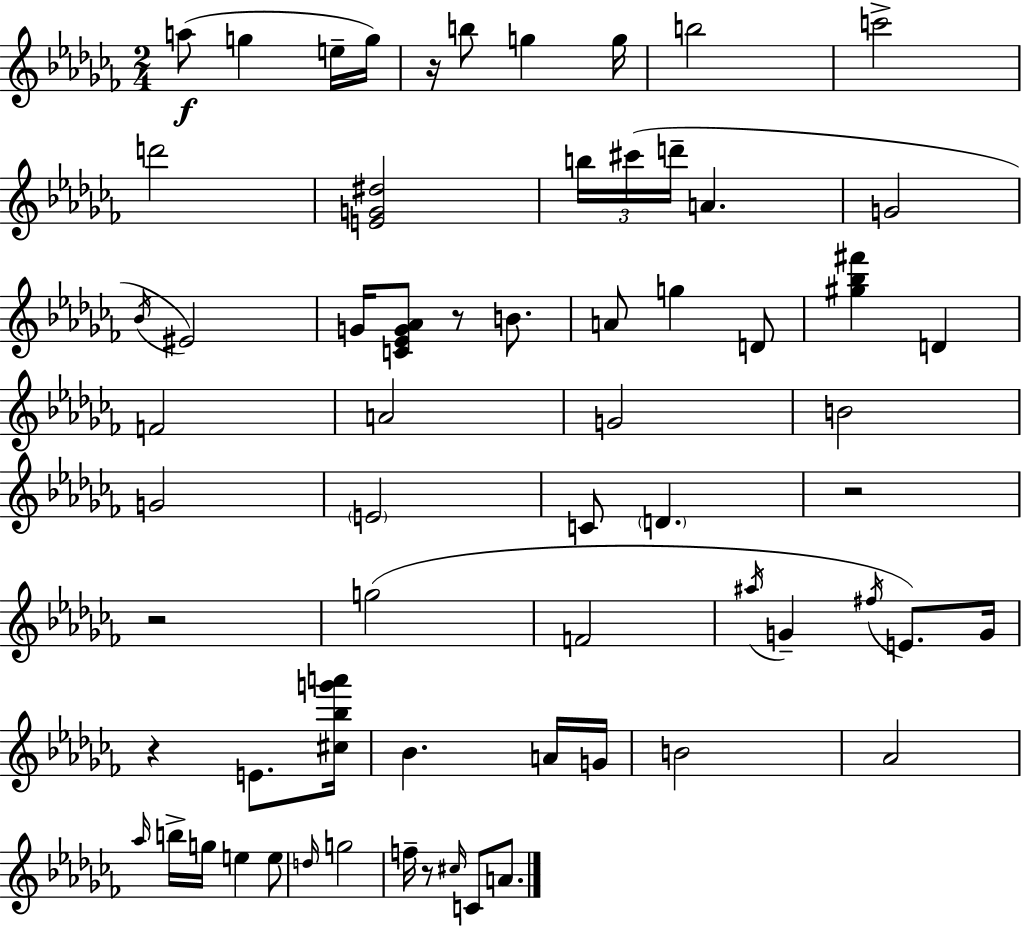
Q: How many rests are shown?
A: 6